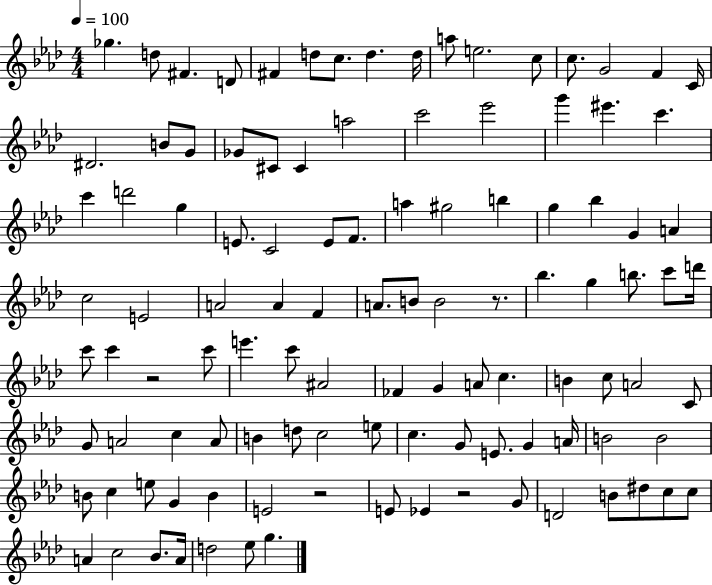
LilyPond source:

{
  \clef treble
  \numericTimeSignature
  \time 4/4
  \key aes \major
  \tempo 4 = 100
  ges''4. d''8 fis'4. d'8 | fis'4 d''8 c''8. d''4. d''16 | a''8 e''2. c''8 | c''8. g'2 f'4 c'16 | \break dis'2. b'8 g'8 | ges'8 cis'8 cis'4 a''2 | c'''2 ees'''2 | g'''4 eis'''4. c'''4. | \break c'''4 d'''2 g''4 | e'8. c'2 e'8 f'8. | a''4 gis''2 b''4 | g''4 bes''4 g'4 a'4 | \break c''2 e'2 | a'2 a'4 f'4 | a'8. b'8 b'2 r8. | bes''4. g''4 b''8. c'''8 d'''16 | \break c'''8 c'''4 r2 c'''8 | e'''4. c'''8 ais'2 | fes'4 g'4 a'8 c''4. | b'4 c''8 a'2 c'8 | \break g'8 a'2 c''4 a'8 | b'4 d''8 c''2 e''8 | c''4. g'8 e'8. g'4 a'16 | b'2 b'2 | \break b'8 c''4 e''8 g'4 b'4 | e'2 r2 | e'8 ees'4 r2 g'8 | d'2 b'8 dis''8 c''8 c''8 | \break a'4 c''2 bes'8. a'16 | d''2 ees''8 g''4. | \bar "|."
}